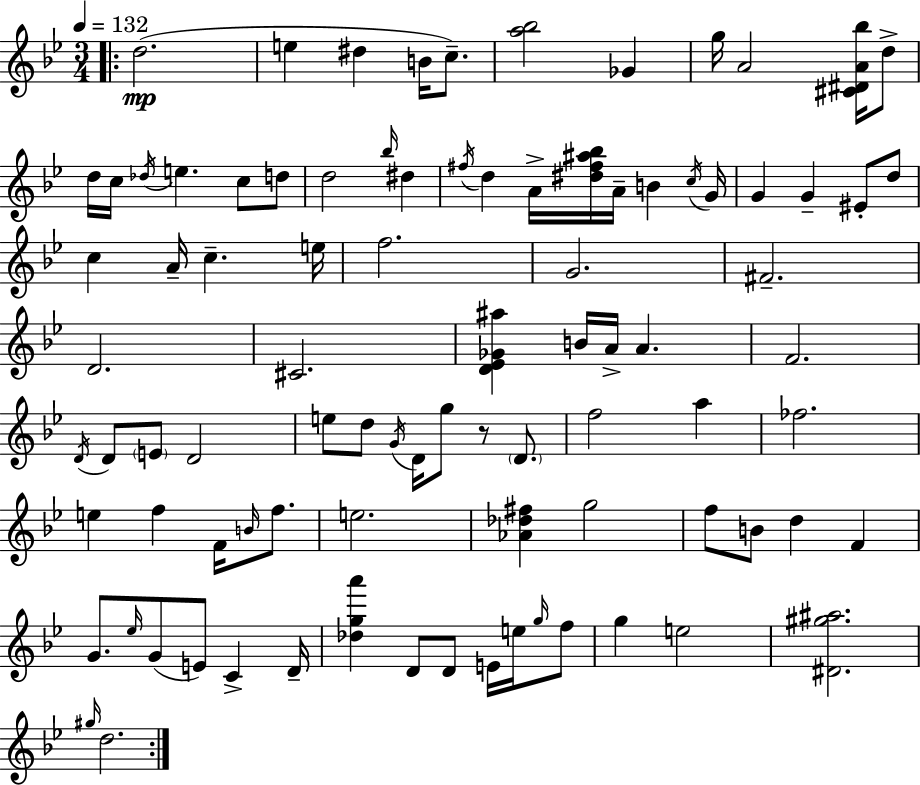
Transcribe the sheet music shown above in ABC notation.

X:1
T:
M:3/4
L:1/8
Q:1/4=132
K:Bb
|: (!mp!d6 | =e2 ^d2 =B/2 !tenuto!c3/2) | [ab]4 _G2 | g/2 A4 [^C^DAb]/2 !accent!=d |
d/2 c/2 {/_d/2} =e3 c =d | d4 {b/2} ^d2 | {/^f/2} d2 !accent!A/2 [^d^f^ab]/2 !tenuto!=A/2 =B2 {/c/2} G/2 | G2 !tenuto!G2 .^E d |
c2 !tenuto!A/2 !tenuto!c3 =e/2 | f6 | G6 | !tenuto!^F6 |
D6 | ^C6 | [DE_G^a]2 =B/2 !accent!=A/2 =A3 | F6 |
{/D/2} D =E D4 | =e d {/G/2} D/2 g z D3/2 | f4 a2 | _f6 |
=e2 f2 F/2 {=B/2} f3/2 | =e6 | [_A_d^f]2 g4 | f =B d2 F2 |
G3/2 {e/2} (G =E) !accent!C2 !tenuto!D/2 | [_dga']2 =D =D =E/2 =e/2 {g/2} f | g2 =e4 | [^D^g^a]6 |
{^g/2} d6 :|